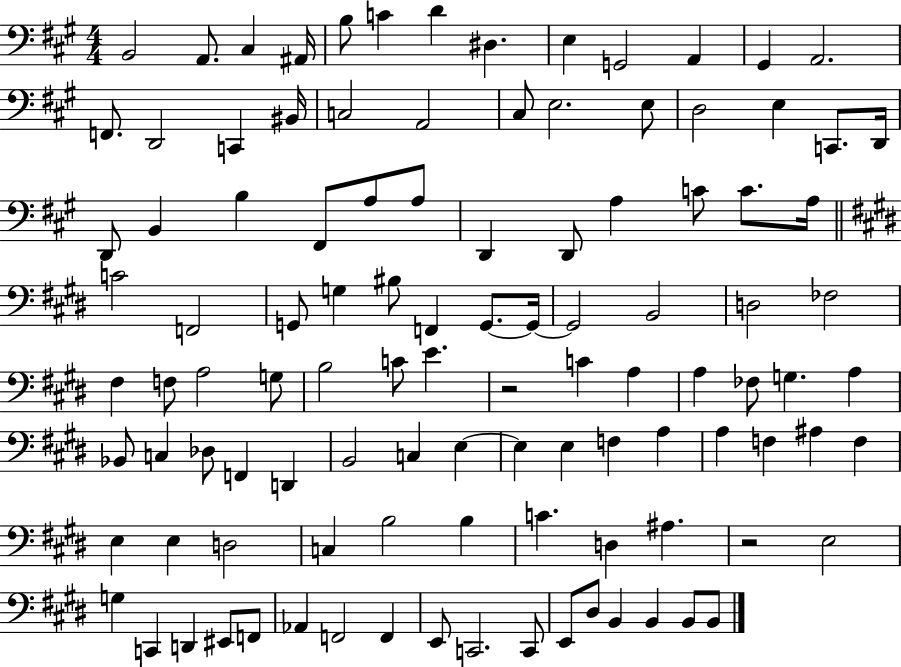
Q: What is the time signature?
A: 4/4